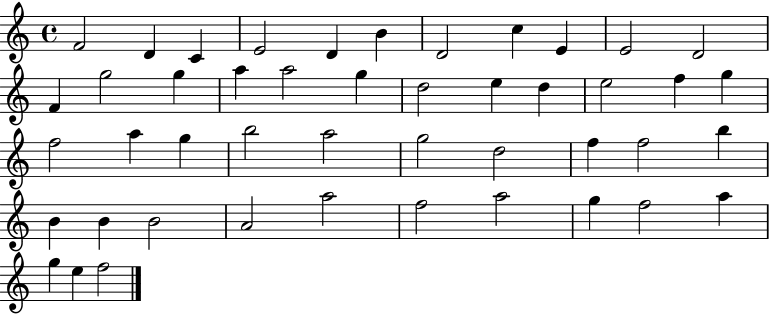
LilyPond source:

{
  \clef treble
  \time 4/4
  \defaultTimeSignature
  \key c \major
  f'2 d'4 c'4 | e'2 d'4 b'4 | d'2 c''4 e'4 | e'2 d'2 | \break f'4 g''2 g''4 | a''4 a''2 g''4 | d''2 e''4 d''4 | e''2 f''4 g''4 | \break f''2 a''4 g''4 | b''2 a''2 | g''2 d''2 | f''4 f''2 b''4 | \break b'4 b'4 b'2 | a'2 a''2 | f''2 a''2 | g''4 f''2 a''4 | \break g''4 e''4 f''2 | \bar "|."
}